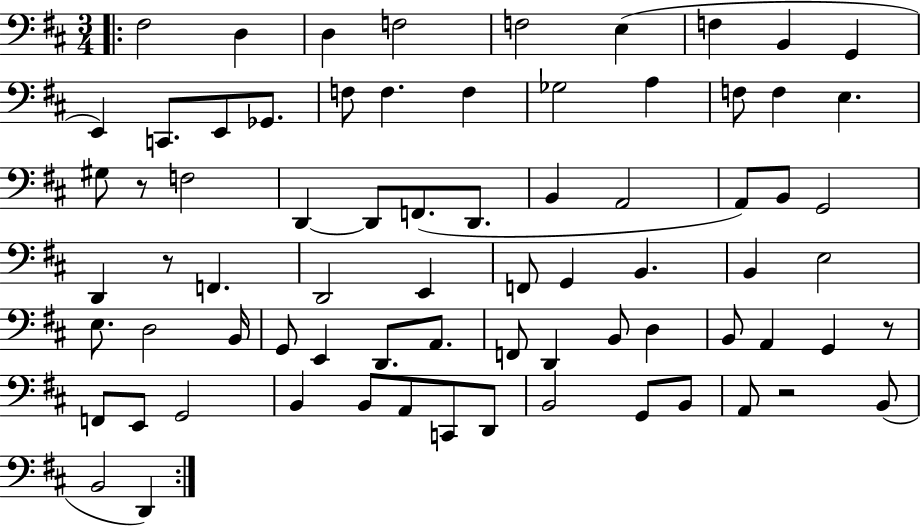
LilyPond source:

{
  \clef bass
  \numericTimeSignature
  \time 3/4
  \key d \major
  \repeat volta 2 { \bar ".|:" fis2 d4 | d4 f2 | f2 e4( | f4 b,4 g,4 | \break e,4) c,8. e,8 ges,8. | f8 f4. f4 | ges2 a4 | f8 f4 e4. | \break gis8 r8 f2 | d,4~ d,8 f,8.( d,8. | b,4 a,2 | a,8) b,8 g,2 | \break d,4 r8 f,4. | d,2 e,4 | f,8 g,4 b,4. | b,4 e2 | \break e8. d2 b,16 | g,8 e,4 d,8. a,8. | f,8 d,4 b,8 d4 | b,8 a,4 g,4 r8 | \break f,8 e,8 g,2 | b,4 b,8 a,8 c,8 d,8 | b,2 g,8 b,8 | a,8 r2 b,8( | \break b,2 d,4) | }
}